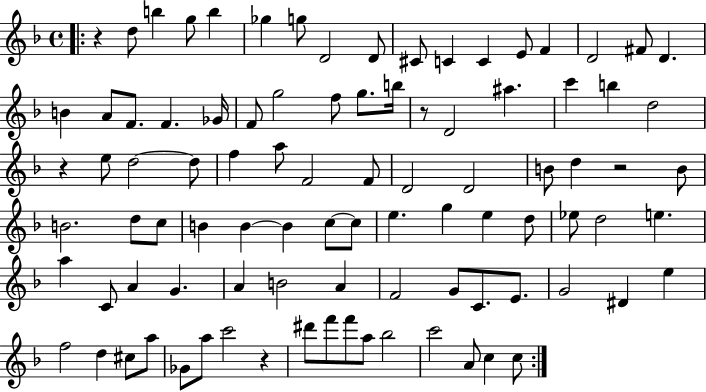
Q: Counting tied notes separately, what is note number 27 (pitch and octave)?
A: D4